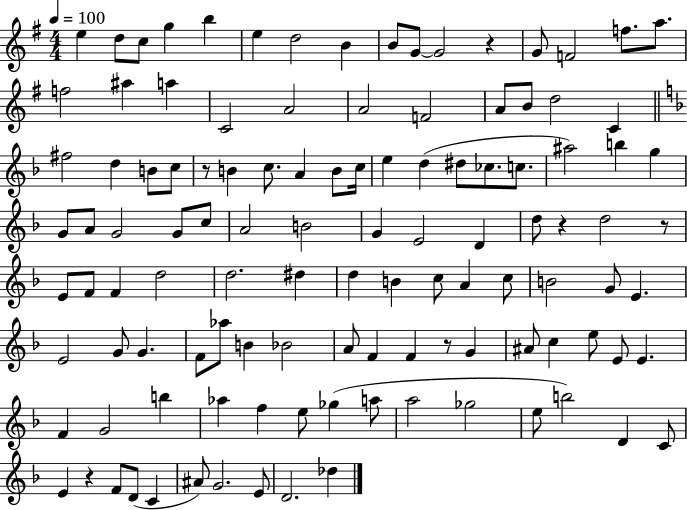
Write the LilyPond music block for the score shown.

{
  \clef treble
  \numericTimeSignature
  \time 4/4
  \key g \major
  \tempo 4 = 100
  e''4 d''8 c''8 g''4 b''4 | e''4 d''2 b'4 | b'8 g'8~ g'2 r4 | g'8 f'2 f''8. a''8. | \break f''2 ais''4 a''4 | c'2 a'2 | a'2 f'2 | a'8 b'8 d''2 c'4 | \break \bar "||" \break \key f \major fis''2 d''4 b'8 c''8 | r8 b'4 c''8. a'4 b'8 c''16 | e''4 d''4( dis''8 ces''8. c''8. | ais''2) b''4 g''4 | \break g'8 a'8 g'2 g'8 c''8 | a'2 b'2 | g'4 e'2 d'4 | d''8 r4 d''2 r8 | \break e'8 f'8 f'4 d''2 | d''2. dis''4 | d''4 b'4 c''8 a'4 c''8 | b'2 g'8 e'4. | \break e'2 g'8 g'4. | f'8 aes''8 b'4 bes'2 | a'8 f'4 f'4 r8 g'4 | ais'8 c''4 e''8 e'8 e'4. | \break f'4 g'2 b''4 | aes''4 f''4 e''8 ges''4( a''8 | a''2 ges''2 | e''8 b''2) d'4 c'8 | \break e'4 r4 f'8 d'8( c'4 | ais'8) g'2. e'8 | d'2. des''4 | \bar "|."
}